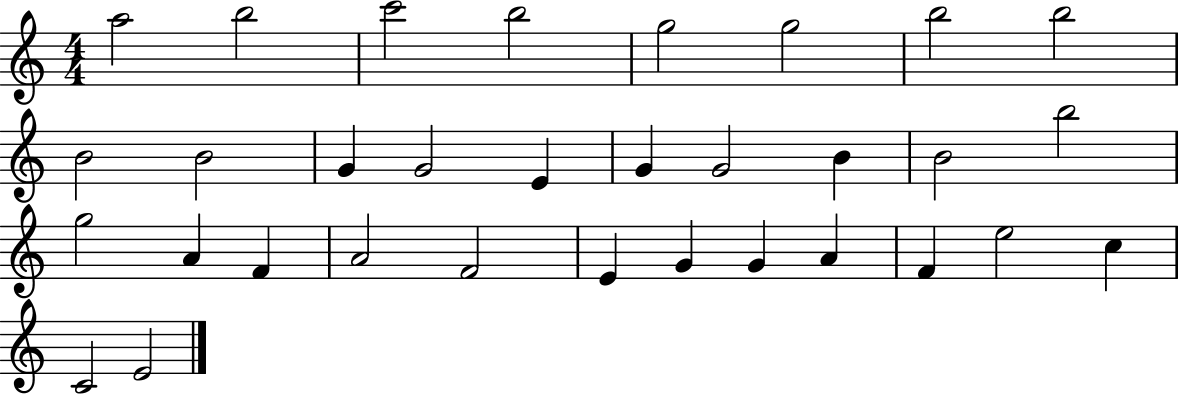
{
  \clef treble
  \numericTimeSignature
  \time 4/4
  \key c \major
  a''2 b''2 | c'''2 b''2 | g''2 g''2 | b''2 b''2 | \break b'2 b'2 | g'4 g'2 e'4 | g'4 g'2 b'4 | b'2 b''2 | \break g''2 a'4 f'4 | a'2 f'2 | e'4 g'4 g'4 a'4 | f'4 e''2 c''4 | \break c'2 e'2 | \bar "|."
}